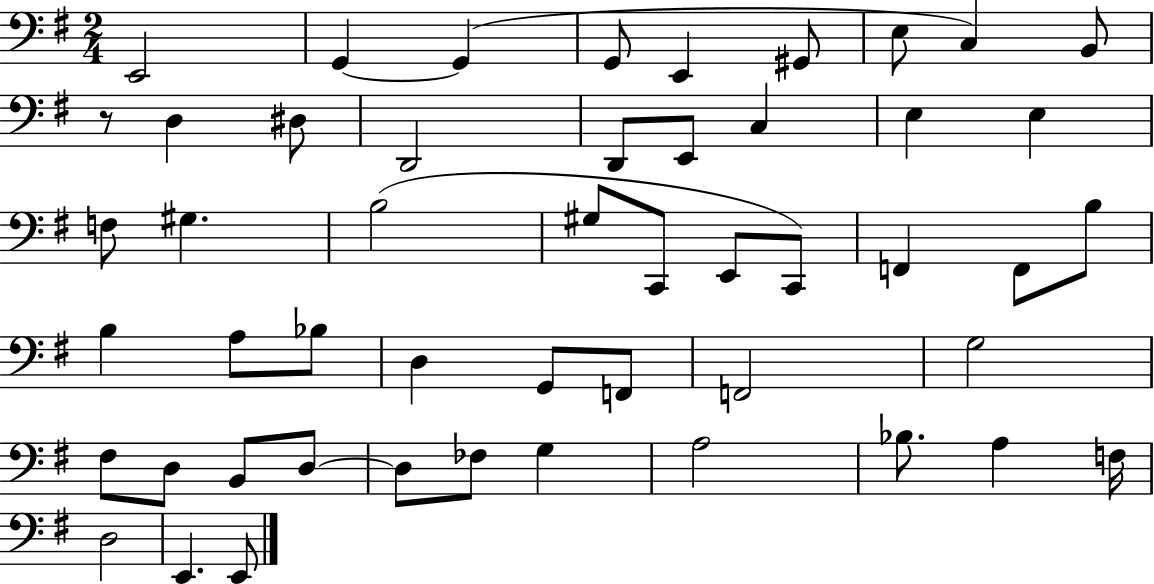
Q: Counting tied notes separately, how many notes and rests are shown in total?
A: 50